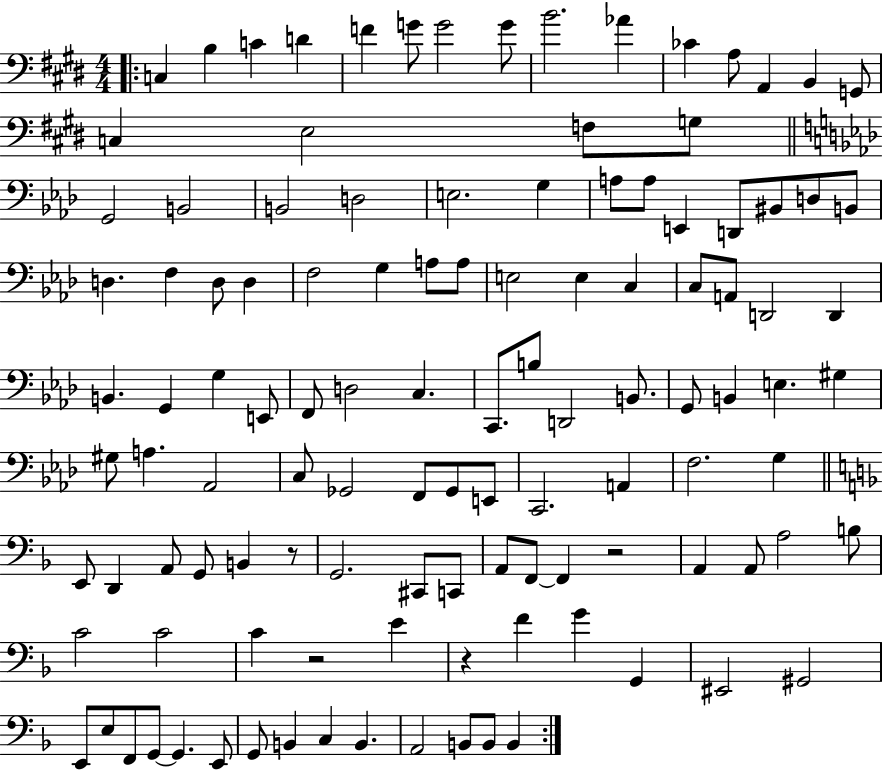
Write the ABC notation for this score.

X:1
T:
M:4/4
L:1/8
K:E clef=bass
|: =C,2 B,2 =C2 =D2 | =F2 =G =G4 =G | B6 _A2 | _C2 A, A,,2 B,,2 =G,, |
=C,2 E,4 =F, =G, ||
K:Ab clef=bass
G,,4 =B,,4 | =B,,4 =D,4 | =E,6 G,2 | =A, =A, =E,,2 =D,, ^B,, =D, =B,, |
=D,3 F,2 =D, =D,2 | F,4 G,2 =A, =A, | =E,4 =E,2 C,2 | C, =A,, =D,,4 =D,,2 |
=B,,3 G,,2 G,2 =E,, | F,, =D,4 C,3 | C,,3/2 =B, =D,,4 =B,,3/2 | G,, =B,,2 =E,3 ^G,2 |
^G, =A,3 _A,,4 | C, _G,,4 F,, _G,, =E,, | C,,6 =A,,2 | F,6 G,2 ||
K:F clef=bass
E,, D,,2 A,, G,, =B,,2 z | G,,6 ^C,, =C,, | A,, F,,- F,,2 z4 | A,,2 A,, A,4 =B, |
C4 C4 | C2 z4 E2 | z2 F2 G2 G,,2 | ^E,,4 ^G,,4 |
E,, E, F,, G,,- G,,3 E,, | G,, =B,,2 C,2 =B,,3 | A,,4 =B,, =B,, =B,,2 :|